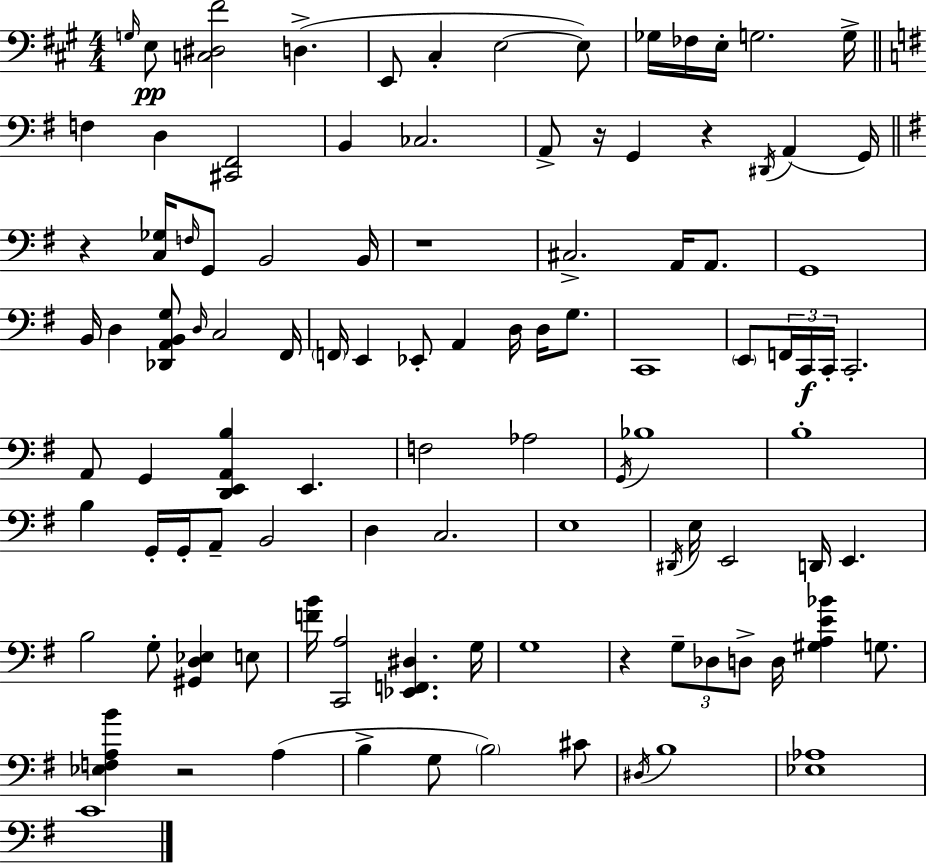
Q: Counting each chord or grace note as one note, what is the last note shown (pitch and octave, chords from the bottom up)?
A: C4